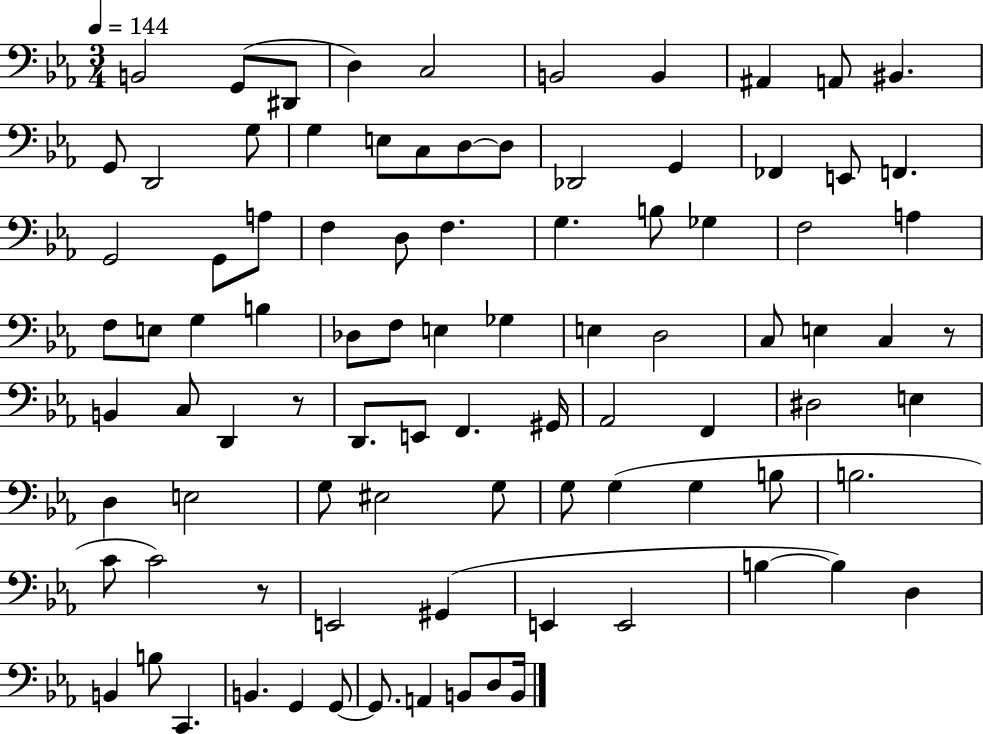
{
  \clef bass
  \numericTimeSignature
  \time 3/4
  \key ees \major
  \tempo 4 = 144
  b,2 g,8( dis,8 | d4) c2 | b,2 b,4 | ais,4 a,8 bis,4. | \break g,8 d,2 g8 | g4 e8 c8 d8~ d8 | des,2 g,4 | fes,4 e,8 f,4. | \break g,2 g,8 a8 | f4 d8 f4. | g4. b8 ges4 | f2 a4 | \break f8 e8 g4 b4 | des8 f8 e4 ges4 | e4 d2 | c8 e4 c4 r8 | \break b,4 c8 d,4 r8 | d,8. e,8 f,4. gis,16 | aes,2 f,4 | dis2 e4 | \break d4 e2 | g8 eis2 g8 | g8 g4( g4 b8 | b2. | \break c'8 c'2) r8 | e,2 gis,4( | e,4 e,2 | b4~ b4) d4 | \break b,4 b8 c,4. | b,4. g,4 g,8~ | g,8. a,4 b,8 d8 b,16 | \bar "|."
}